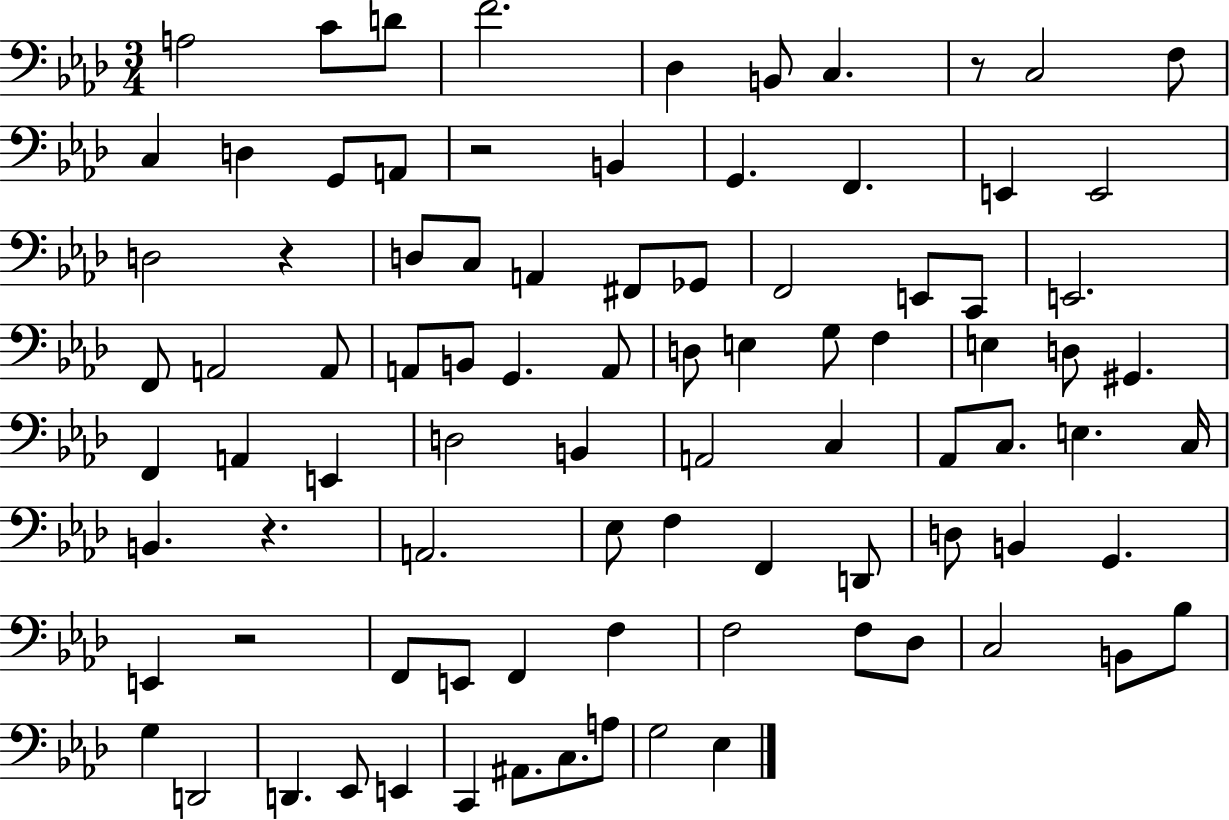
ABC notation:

X:1
T:
M:3/4
L:1/8
K:Ab clef=bass
=A,4 C =D | F6 | D,2 =B,, C,3 | z C,4 F, |
C,2 =D,2 G,, =A,, | z4 =B,,2 | G,,3 F,,3 | =E,,2 =E,,4 |
=D,4 z2 | =D, C, =A,,2 ^F,, _G,, | F,,4 =E,, C,, | =E,,6 |
F,, =A,,4 =A,, | =A,, =B,, G,,3 =A,, | =D, =E,2 G, F,2 | =E,2 =D, ^G,,3 |
F,,2 =A,,2 =E,,2 | =D,4 =B,,2 | =A,,4 C,2 | A,, C,3/2 =E,3 C,/2 |
=B,,3 z3 | =A,,6 | E, F,2 F,,2 =D,, | =D, =B,,2 G,,3 |
=E,,2 z4 | F,, =E,, F,,2 F,2 | F,4 F, D, | C,4 =B,, _B, |
G,2 =D,,4 | =D,,3 E,, =E,,2 | C,,2 ^A,,3/2 C,3/2 =A, | G,4 E,2 |]